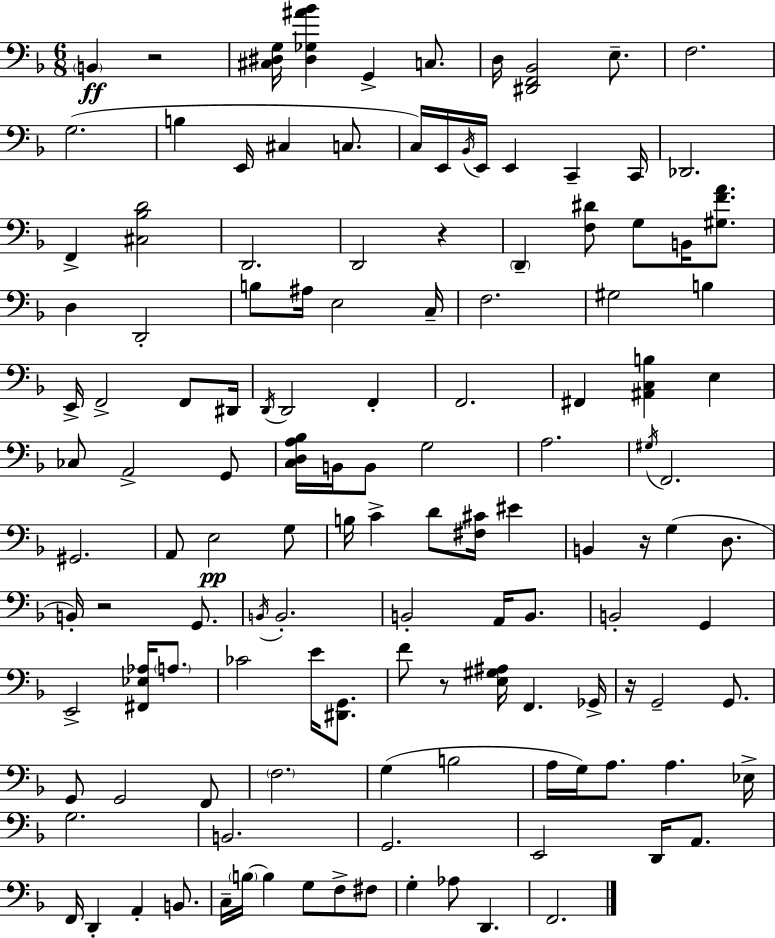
{
  \clef bass
  \numericTimeSignature
  \time 6/8
  \key d \minor
  \parenthesize b,4\ff r2 | <cis dis g>16 <dis ges ais' bes'>4 g,4-> c8. | d16 <dis, f, bes,>2 e8.-- | f2. | \break g2.( | b4 e,16 cis4 c8. | c16) e,16 \acciaccatura { bes,16 } e,16 e,4 c,4-- c,16 | des,2. | \break f,4-> <cis bes d'>2 | d,2. | d,2 r4 | \parenthesize d,4-- <f dis'>8 g8 b,16 <gis f' a'>8. | \break d4 d,2-. | b8 ais16 e2 c16-- | f2. | gis2 b4 | \break e,16-> f,2-> f,8 dis,16 | \acciaccatura { d,16 } d,2 f,4-. | f,2. | fis,4 <ais, c b>4 e4 | \break ces8 a,2-> g,8 | <c d a bes>16 b,16 b,8 g2 | a2. | \acciaccatura { gis16 } f,2. | \break gis,2. | a,8 e2\pp g8 | b16 c'4-> d'8 <fis cis'>16 eis'4 | b,4 r16 g4( d8. | \break b,16-.) r2 g,8. | \acciaccatura { b,16 } b,2.-. | b,2-. a,16 b,8. | b,2-. g,4 | \break e,2-> <fis, ees aes>16 \parenthesize a8. | ces'2 e'16 <dis, g,>8. | f'8 r8 <e gis ais>16 f,4. ges,16-> | r16 g,2-- g,8. | \break g,8 g,2 f,8 | \parenthesize f2. | g4( b2 | a16 g16) a8. a4. ees16-> | \break g2. | b,2. | g,2. | e,2 d,16 a,8. | \break f,16 d,4-. a,4-. b,8. | c16-- \parenthesize b16~ b4 g8 f8-> fis8 | g4-. aes8 d,4. | f,2. | \break \bar "|."
}